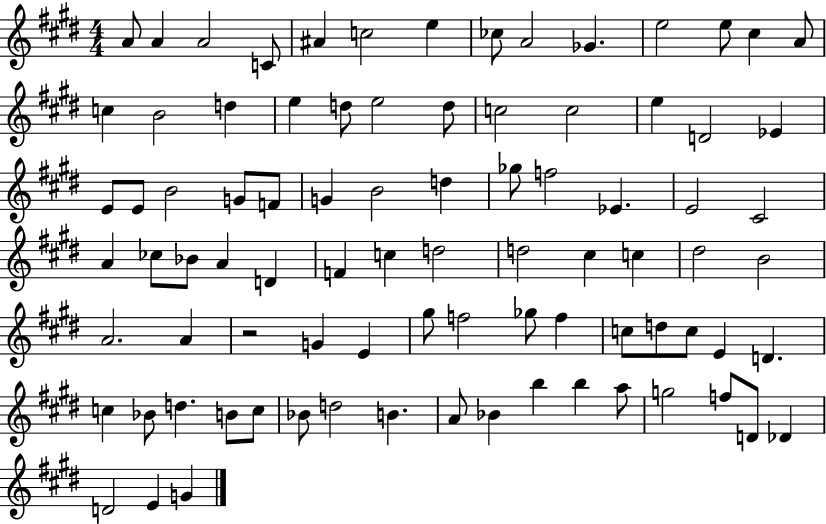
A4/e A4/q A4/h C4/e A#4/q C5/h E5/q Cb5/e A4/h Gb4/q. E5/h E5/e C#5/q A4/e C5/q B4/h D5/q E5/q D5/e E5/h D5/e C5/h C5/h E5/q D4/h Eb4/q E4/e E4/e B4/h G4/e F4/e G4/q B4/h D5/q Gb5/e F5/h Eb4/q. E4/h C#4/h A4/q Cb5/e Bb4/e A4/q D4/q F4/q C5/q D5/h D5/h C#5/q C5/q D#5/h B4/h A4/h. A4/q R/h G4/q E4/q G#5/e F5/h Gb5/e F5/q C5/e D5/e C5/e E4/q D4/q. C5/q Bb4/e D5/q. B4/e C5/e Bb4/e D5/h B4/q. A4/e Bb4/q B5/q B5/q A5/e G5/h F5/e D4/e Db4/q D4/h E4/q G4/q